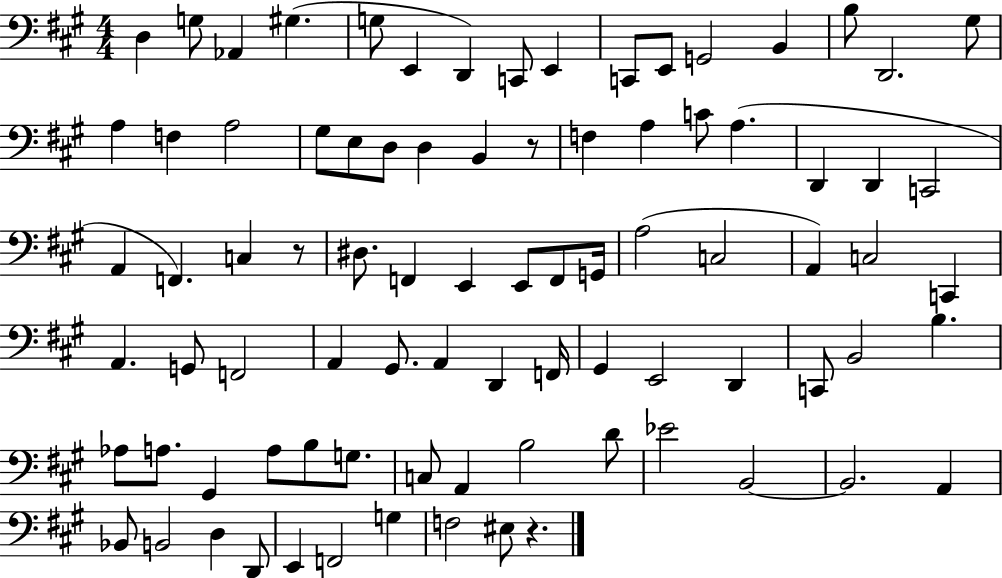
{
  \clef bass
  \numericTimeSignature
  \time 4/4
  \key a \major
  d4 g8 aes,4 gis4.( | g8 e,4 d,4) c,8 e,4 | c,8 e,8 g,2 b,4 | b8 d,2. gis8 | \break a4 f4 a2 | gis8 e8 d8 d4 b,4 r8 | f4 a4 c'8 a4.( | d,4 d,4 c,2 | \break a,4 f,4.) c4 r8 | dis8. f,4 e,4 e,8 f,8 g,16 | a2( c2 | a,4) c2 c,4 | \break a,4. g,8 f,2 | a,4 gis,8. a,4 d,4 f,16 | gis,4 e,2 d,4 | c,8 b,2 b4. | \break aes8 a8. gis,4 a8 b8 g8. | c8 a,4 b2 d'8 | ees'2 b,2~ | b,2. a,4 | \break bes,8 b,2 d4 d,8 | e,4 f,2 g4 | f2 eis8 r4. | \bar "|."
}